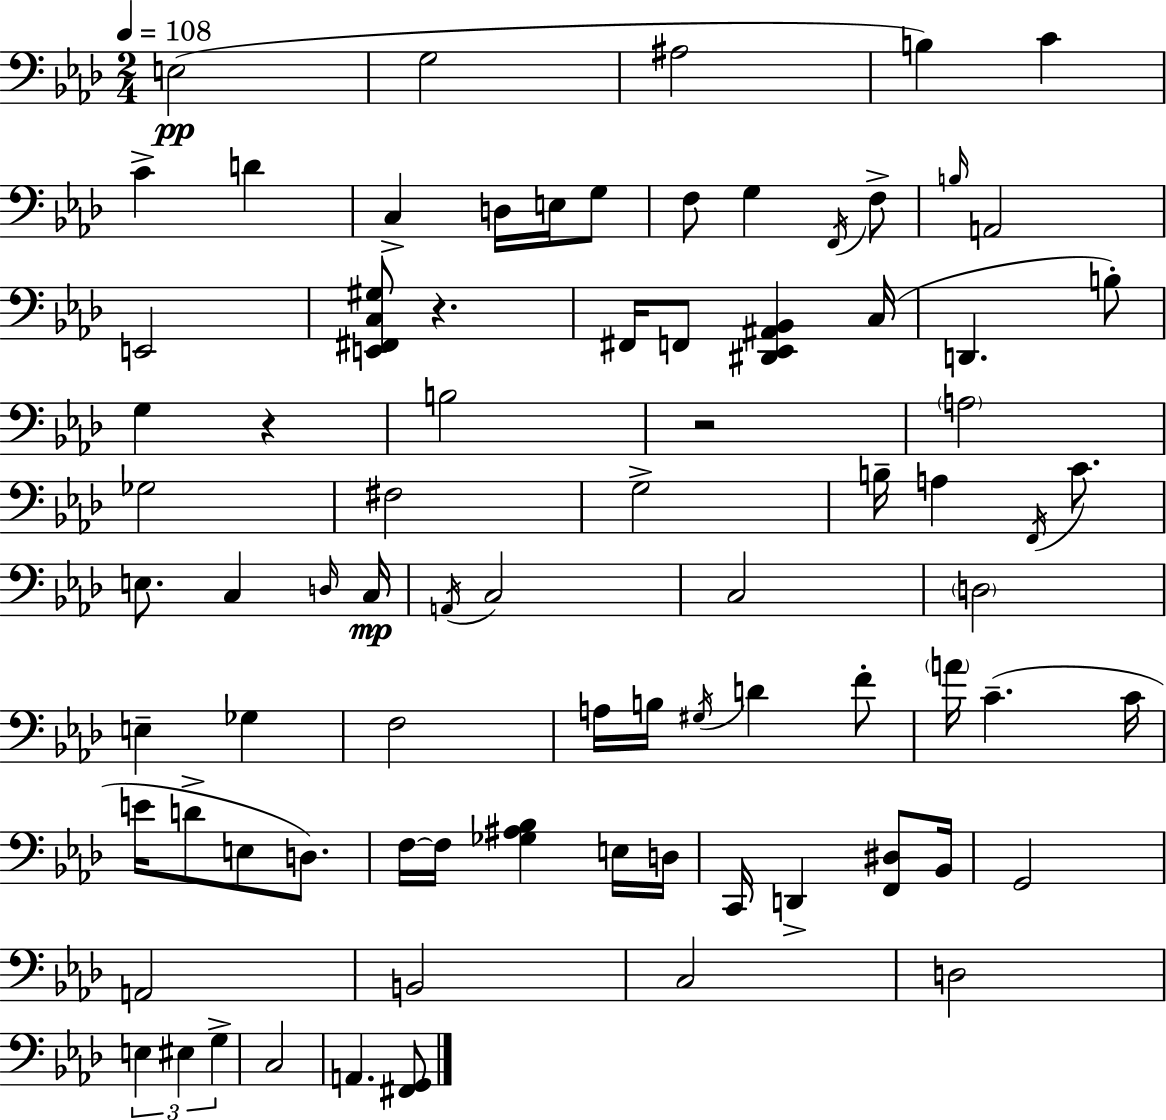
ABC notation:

X:1
T:
M:2/4
L:1/8
Q:1/4=108
K:Fm clef=bass
(!pp!=E,4 | G,4 | ^A,4 | =B,2) C2 |
!accent!C2 =D2 | !accent!C,2 =D,/2 =E,/2 G, | F, G,2 {/F,,/2} !accent!F, | {=B,/2} =A,,4 |
=E,,4 | [=E,,^F,,C,^G,] z3 | ^F,,/2 =F,, [^D,,E,,^A,,B,,]2 (C,/2 | =D,,3 .=B,) |
G,2 z2 | =B,4 | z4 | =A,4 |
_G,4 | ^F,4 | !accent!G,4 | !tenuto!=B,/2 =A,2 {/F,,/2} C3/2 |
=E,3/2 C,2 {=D,/2} !mp!C,/2 | {/=A,,/2} C,4 | C,4 | =D,4 |
!tenuto!=E,2 _G,2 | F,4 | =A,/2 =B,/2 {/^G,/2} =D2 .F | =A/2 (!tenuto!C3 C/2 |
=E/2 !accent!=D =E, =D,3/2) | F,/2- F,/2 [_G,^A,B,]2 =E,/2 =D,/2 | C,,/2 !accent!=D,,2 [F,,^D,] B,,/2 | G,,4 |
=A,,4 | =B,,4 | C,4 | =D,4 |
(3=E,2 ^E,2 !accent!G,2 | C,4 | =A,,3 [^F,,G,,] |]